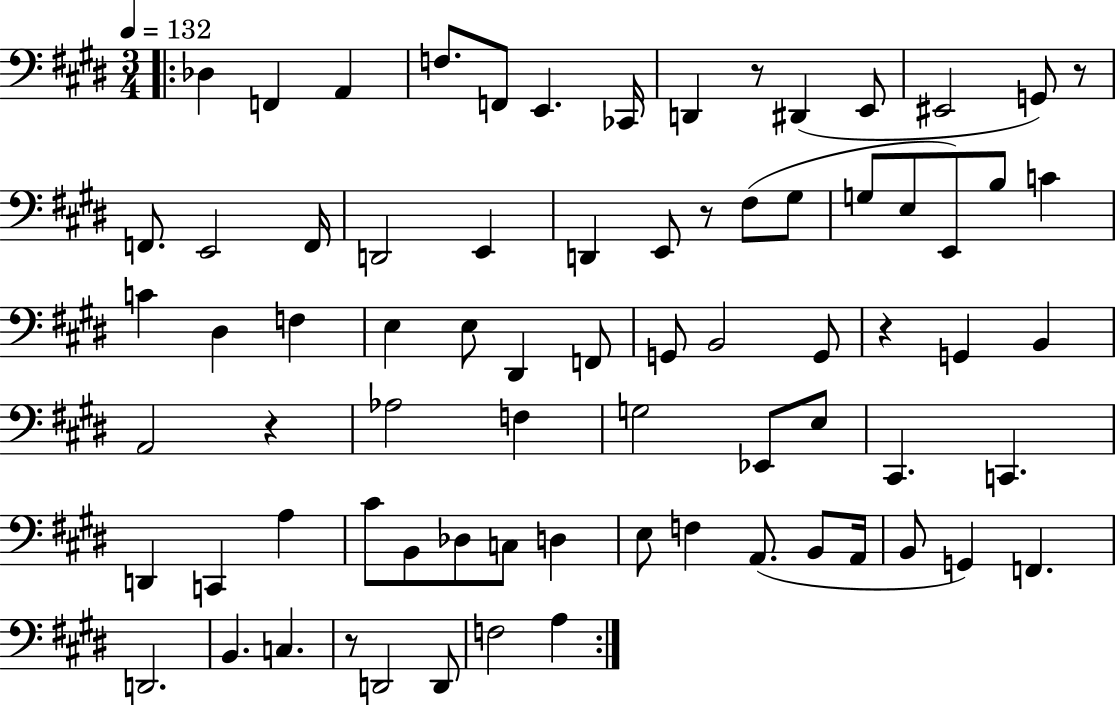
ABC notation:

X:1
T:
M:3/4
L:1/8
Q:1/4=132
K:E clef=bass
|: _D,2 =F,,2 A,,2 | =F,3/2 =F,, E,,3 _C,,/2 | =D,,2 z (^D,,2 E,, | ^E,,4 =G,,) z |
=F,,3/2 E,,4 =F,,/2 | =D,,4 E,,2 | =D,,2 E,, z (F, G, | =G, E, E,,) B, =C2 |
=C2 D,2 =F,2 | E,2 E, D,,2 =F,, | =G,, B,,4 =G,, | z2 =G,,2 B,,2 |
A,,4 z2 | _A,4 =F,2 | =G,4 _E,, =E, | C,,3 =C,,3 |
=D,,2 =C,,2 A,2 | C B,, _D, =C, =D,2 | E, =F,2 (A,,3/2 B,, A,,/2 | B,, =G,,2) =F,,3 |
=D,,6 | B,,3 =C,3 | z =D,,4 =D,, | =F,4 A,2 :|